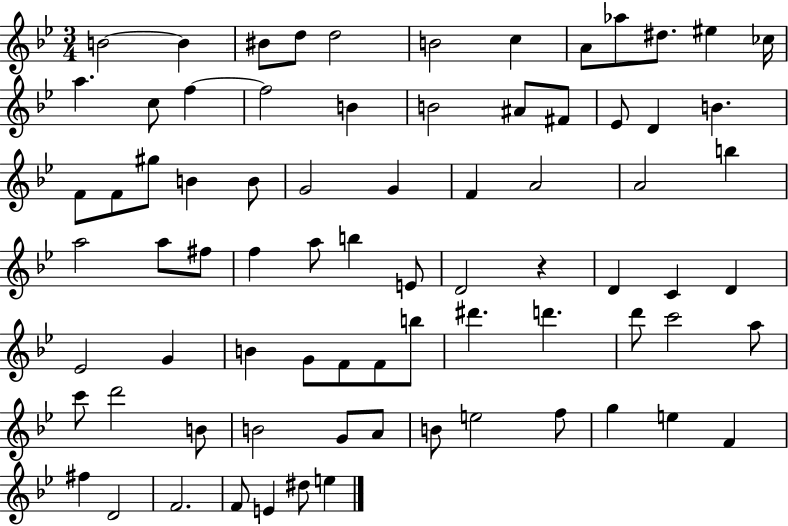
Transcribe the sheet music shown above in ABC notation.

X:1
T:
M:3/4
L:1/8
K:Bb
=B4- =B2 | ^B d d4 | =B4 c2 | A _a ^d3/2 ^e2 _c/2 |
a3 c f2- | f4 =B2 | =B4 ^A ^F | E D2 =B3 |
F F ^g =B2 =B | G4 G2 | F2 A4 | A4 =b2 |
a4 a ^f | f2 a =b2 =E | D4 z2 | D2 C2 D2 |
E4 G2 | =B2 G F F =b | ^d'3 =d'3 | d' c'4 a |
c' d'4 =B | =B4 G A | =B =e4 f | g2 =e2 F2 |
^f2 D4 | F6 | F =E2 ^d =e2 |]